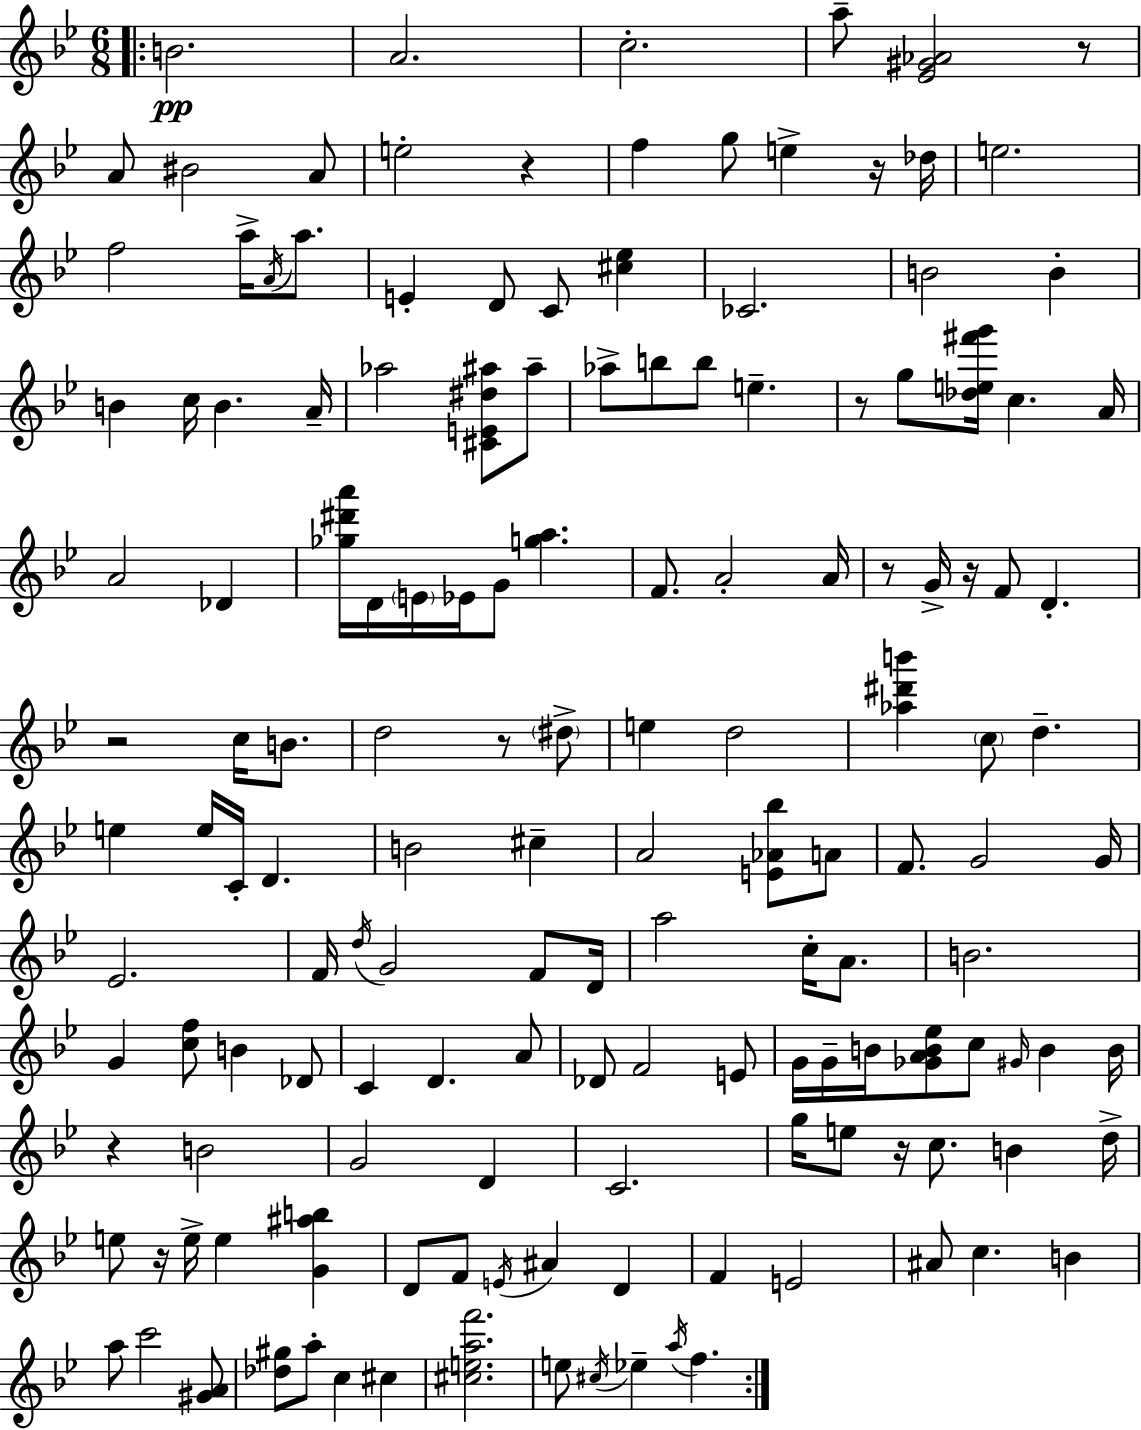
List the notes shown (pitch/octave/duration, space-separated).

B4/h. A4/h. C5/h. A5/e [Eb4,G#4,Ab4]/h R/e A4/e B#4/h A4/e E5/h R/q F5/q G5/e E5/q R/s Db5/s E5/h. F5/h A5/s {A4/s} A5/e. E4/q D4/e C4/e [C#5,Eb5]/q Cb4/h. B4/h B4/q B4/q C5/s B4/q. A4/s Ab5/h [C#4,E4,D#5,A#5]/e A#5/e Ab5/e B5/e B5/e E5/q. R/e G5/e [Db5,E5,F#6,G6]/s C5/q. A4/s A4/h Db4/q [Gb5,D#6,A6]/s D4/s E4/s Eb4/s G4/e [G5,A5]/q. F4/e. A4/h A4/s R/e G4/s R/s F4/e D4/q. R/h C5/s B4/e. D5/h R/e D#5/e E5/q D5/h [Ab5,D#6,B6]/q C5/e D5/q. E5/q E5/s C4/s D4/q. B4/h C#5/q A4/h [E4,Ab4,Bb5]/e A4/e F4/e. G4/h G4/s Eb4/h. F4/s {D5/s} G4/h F4/e D4/s A5/h C5/s A4/e. B4/h. G4/q [C5,F5]/e B4/q Db4/e C4/q D4/q. A4/e Db4/e F4/h E4/e G4/s G4/s B4/s [Gb4,A4,B4,Eb5]/e C5/e {G#4/s} B4/q B4/s R/q B4/h G4/h D4/q C4/h. G5/s E5/e R/s C5/e. B4/q D5/s E5/e R/s E5/s E5/q [G4,A#5,B5]/q D4/e F4/e {E4/s} A#4/q D4/q F4/q E4/h A#4/e C5/q. B4/q A5/e C6/h [G#4,A4]/e [Db5,G#5]/e A5/e C5/q C#5/q [C#5,E5,A5,F6]/h. E5/e {C#5/s} Eb5/q {A5/s} F5/q.